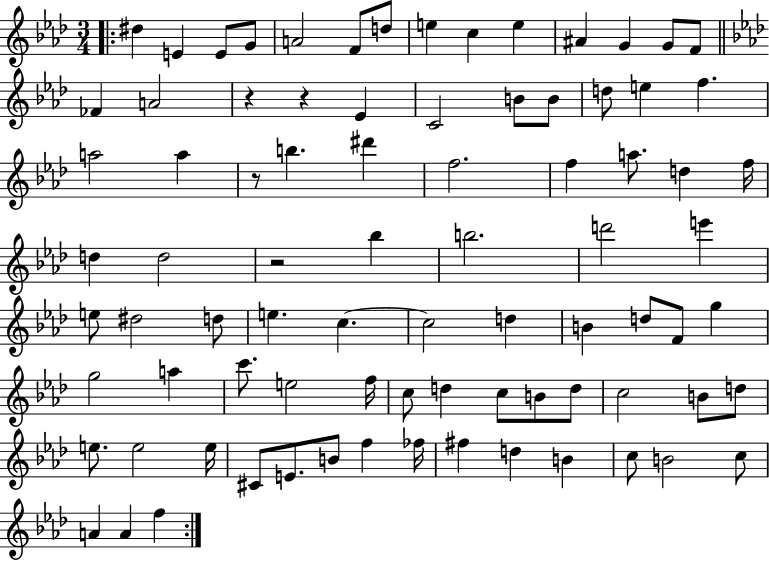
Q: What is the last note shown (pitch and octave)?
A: F5